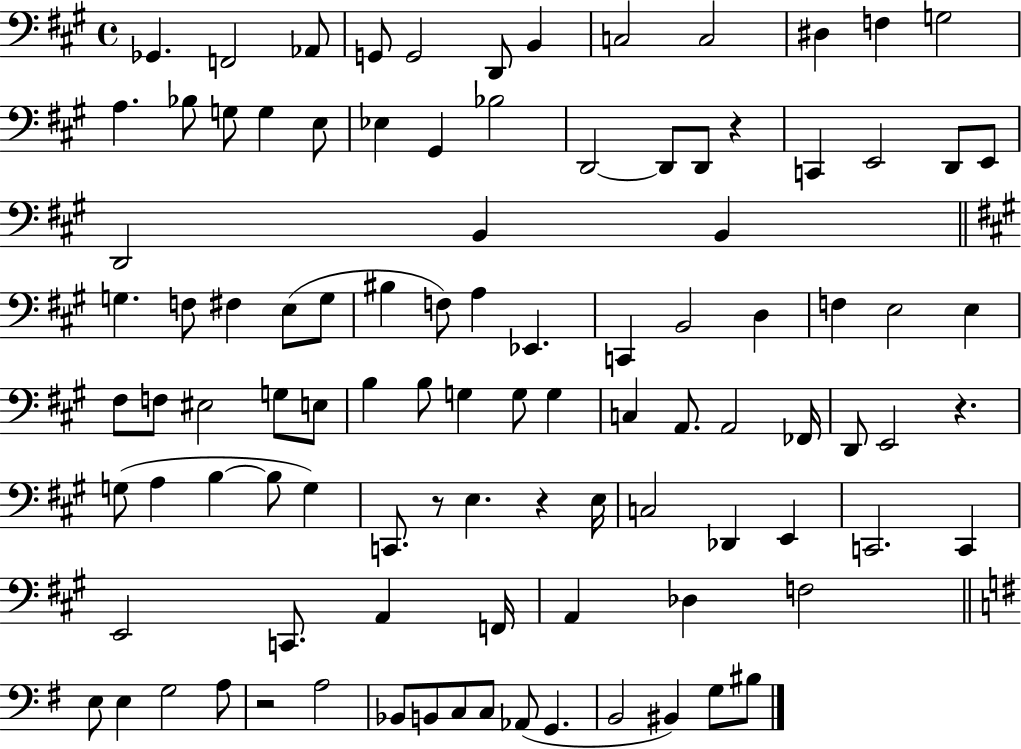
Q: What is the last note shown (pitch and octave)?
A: B#3